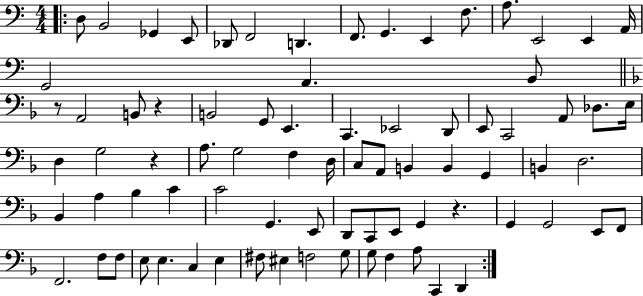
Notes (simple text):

D3/e B2/h Gb2/q E2/e Db2/e F2/h D2/q. F2/e. G2/q. E2/q F3/e. A3/e. E2/h E2/q A2/s G2/h A2/q. B2/e R/e A2/h B2/e R/q B2/h G2/e E2/q. C2/q. Eb2/h D2/e E2/e C2/h A2/e Db3/e. E3/s D3/q G3/h R/q A3/e. G3/h F3/q D3/s C3/e A2/e B2/q B2/q G2/q B2/q D3/h. Bb2/q A3/q Bb3/q C4/q C4/h G2/q. E2/e D2/e C2/e E2/e G2/q R/q. G2/q G2/h E2/e F2/e F2/h. F3/e F3/e E3/e E3/q. C3/q E3/q F#3/e E#3/q F3/h G3/e G3/e F3/q A3/e C2/q D2/q